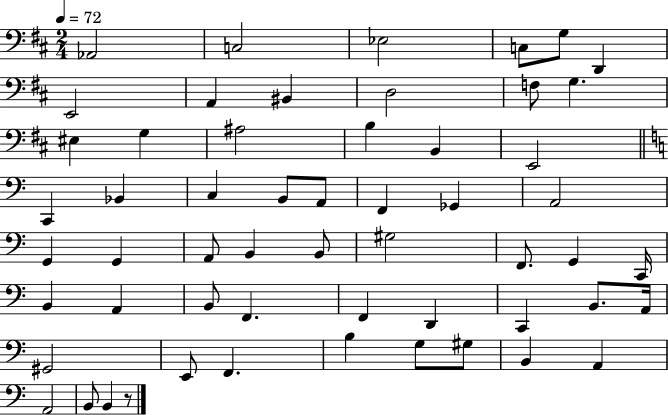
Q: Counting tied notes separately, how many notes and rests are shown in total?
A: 56